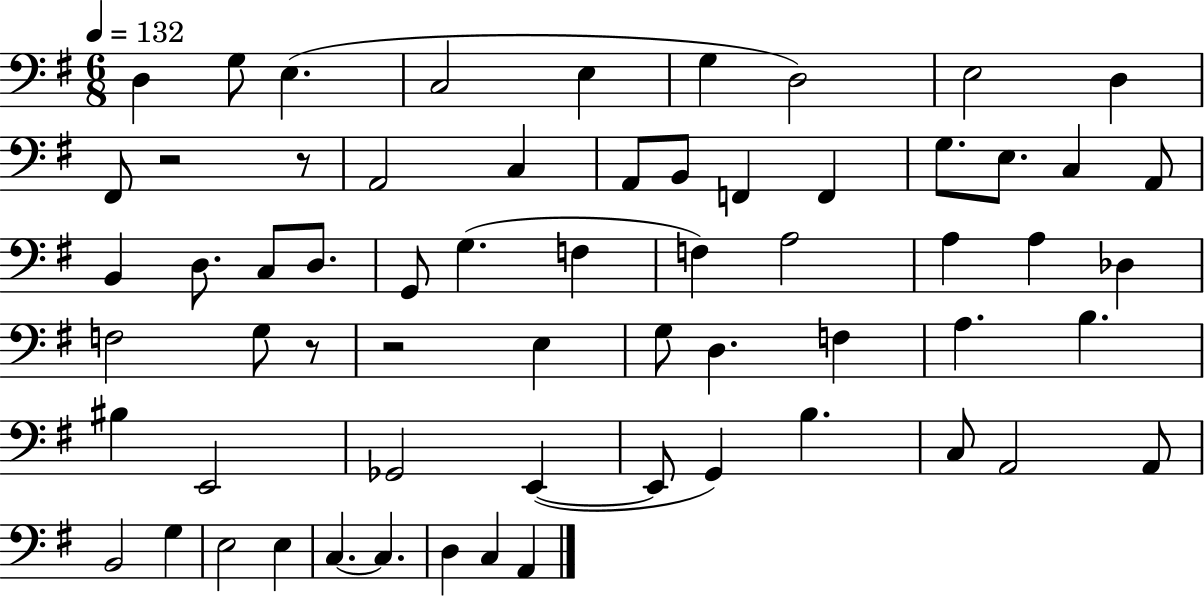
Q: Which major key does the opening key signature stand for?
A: G major